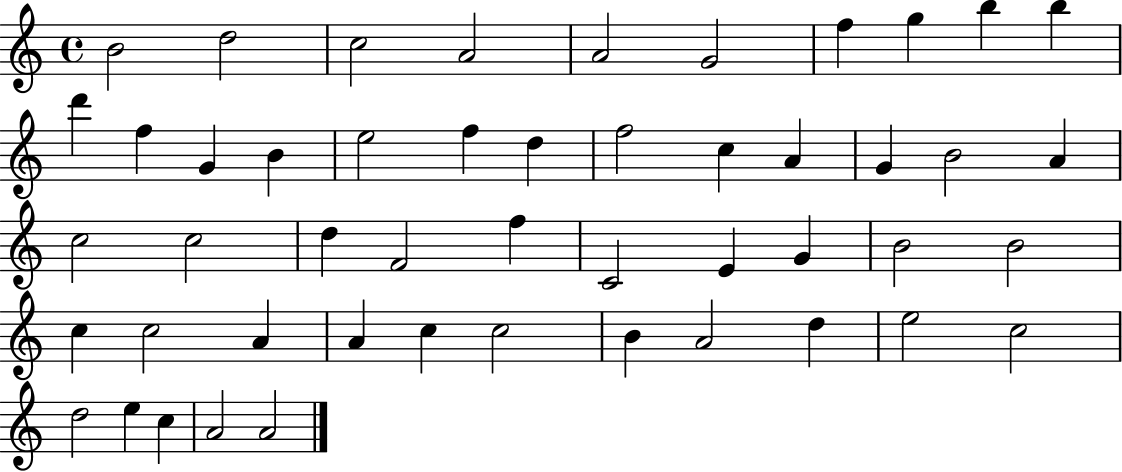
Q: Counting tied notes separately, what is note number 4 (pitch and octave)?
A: A4